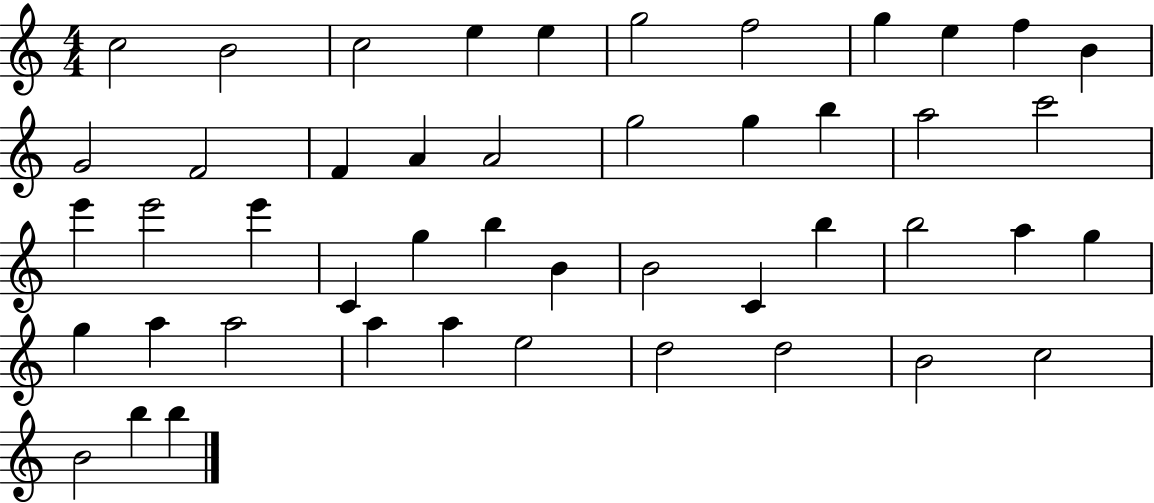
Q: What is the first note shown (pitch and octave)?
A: C5